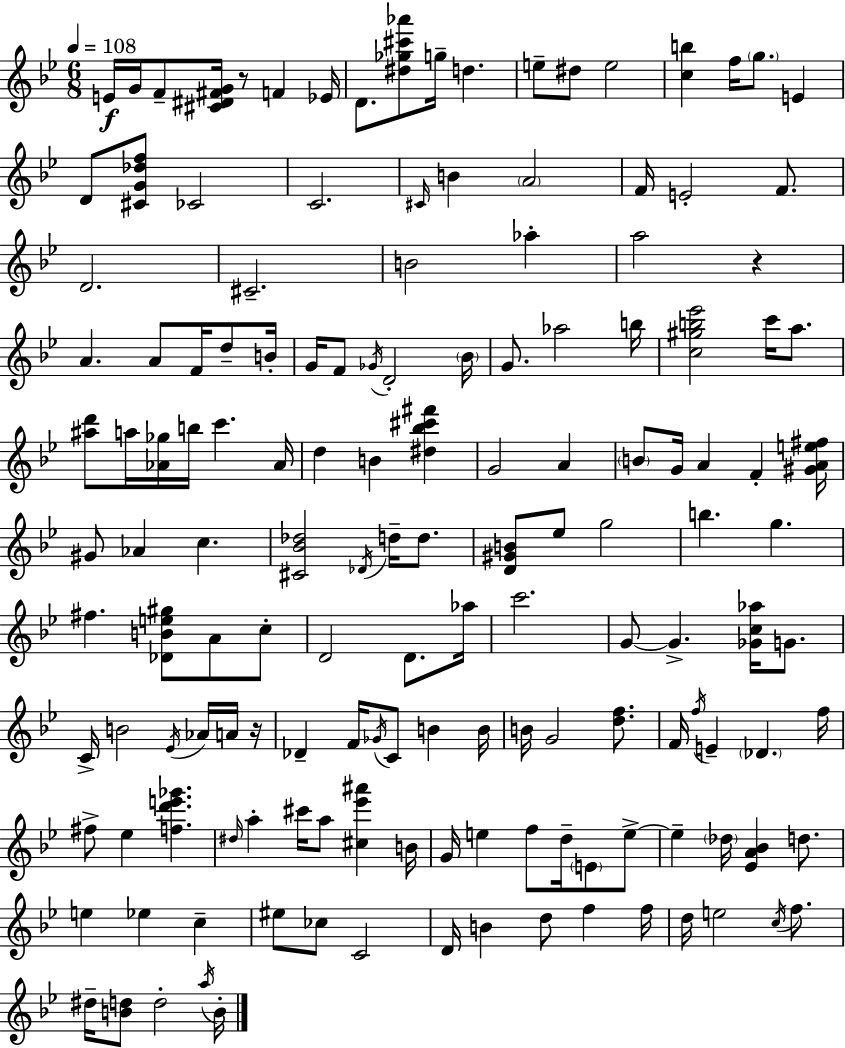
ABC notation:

X:1
T:
M:6/8
L:1/8
Q:1/4=108
K:Gm
!f!=E/2 G/2 !tenuto!F [^C^D^FG]/2 z =F2 _E/2 | D3/2 [^d_g^c'_a'] !tenuto!=g/2 =d3 | !tenuto!=e ^d =e4 | [c=b]2 f/2 g3/2 =E2 |
D [^CG_df] _C4 | C6 | {^C/2} =B2 A4 | F/2 .=E4 F3/2 |
D6 | !tenuto!^C6 | =B4 ._a2 | a4 z2 |
A3 A F/2 !tenuto!d .=B/2 | G/2 F {/_G/2} .D4 B/2 | G3/2 _a4 =b/2 | [c^g=be']4 c'/2 a3/2 |
[^ad'] =a/2 [_A_g]/2 =b/2 c'3 _A/2 | d2 =B2 [^d_b^c'^f']2 | G4 A2 | =B G/2 A2 .F2 [^GA=e^f]/2 |
^G _A2 c3 | [^CB_d]4 {/_D/2} !tenuto!=d/2 =d3/2 | [D^G=B] e =g4 | =b3 g3 |
^f3 [_D=B=e^g] A .c | D4 D3/2 _a/2 | c'6 | G- !accent!G3 [_Gc_a]/2 =G3/2 |
!accent!C/2 =B4 {/E/2} _A/2 =A/2 z/2 | !tenuto!_D2 F/2 {/_G/2} C =B2 =B/2 | =B/2 G4 [df]3/2 | F/2 {/f/2} !tenuto!=E2 _D3 f/2 |
!accent!^f e2 [=fd'=e'_g']3 | {^d/2} .a2 ^c'/2 a [^ce'^a']2 =B/2 | G/2 =e2 f !tenuto!d/2 =E !accent!=e- | !tenuto!=e2 _d/2 [_EAB]2 =d3/2 |
=e2 _e2 !tenuto!c2 | ^e _c =C4 | D/2 =B2 d f2 f/2 | d/2 =e4 {/c/2} f3/2 |
!tenuto!^d/2 [=B=d] .=d4 {/a/2} .=B/2 |]